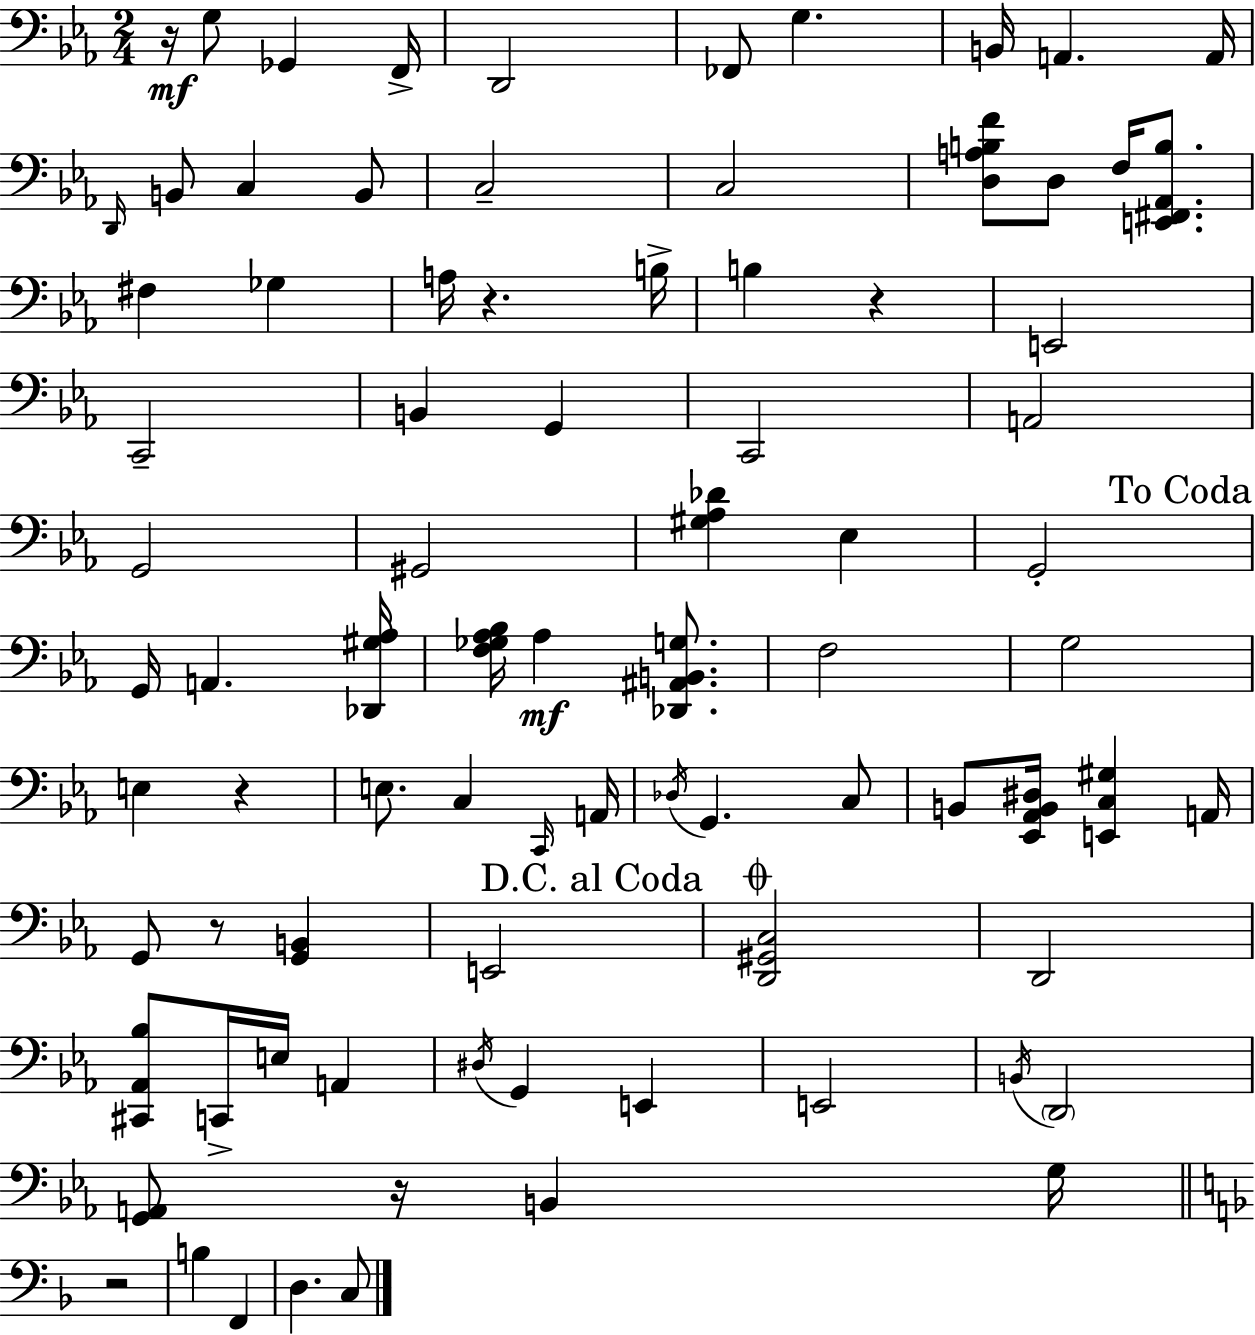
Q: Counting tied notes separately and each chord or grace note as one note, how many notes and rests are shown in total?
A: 84